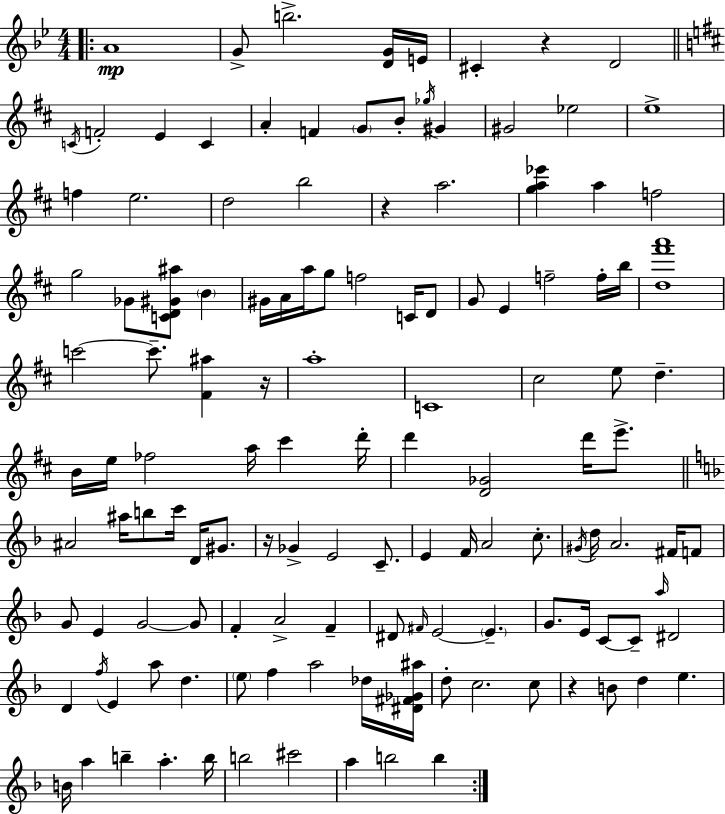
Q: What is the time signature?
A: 4/4